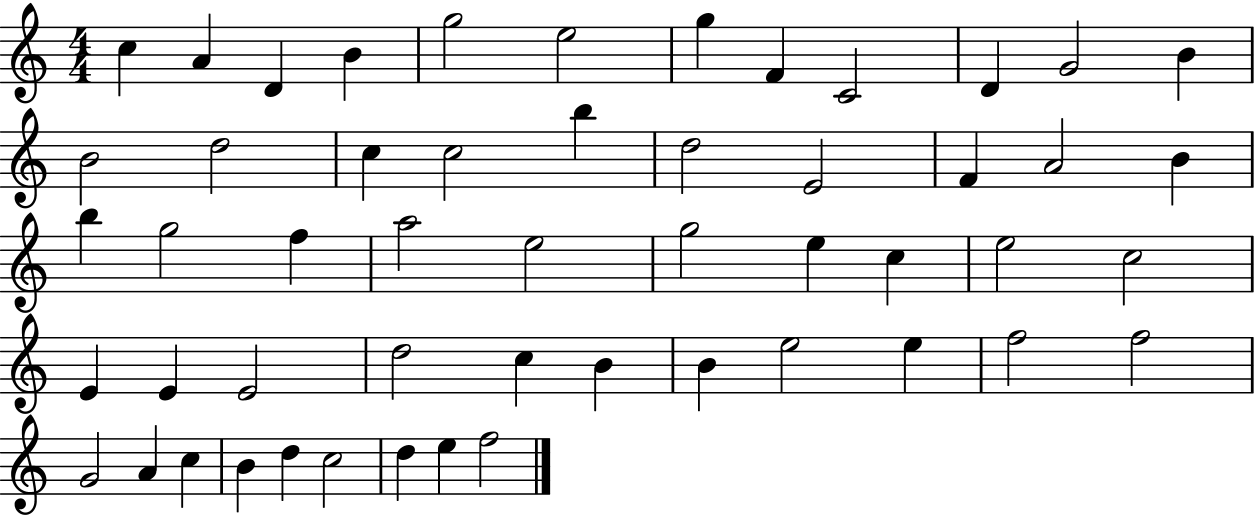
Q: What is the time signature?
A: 4/4